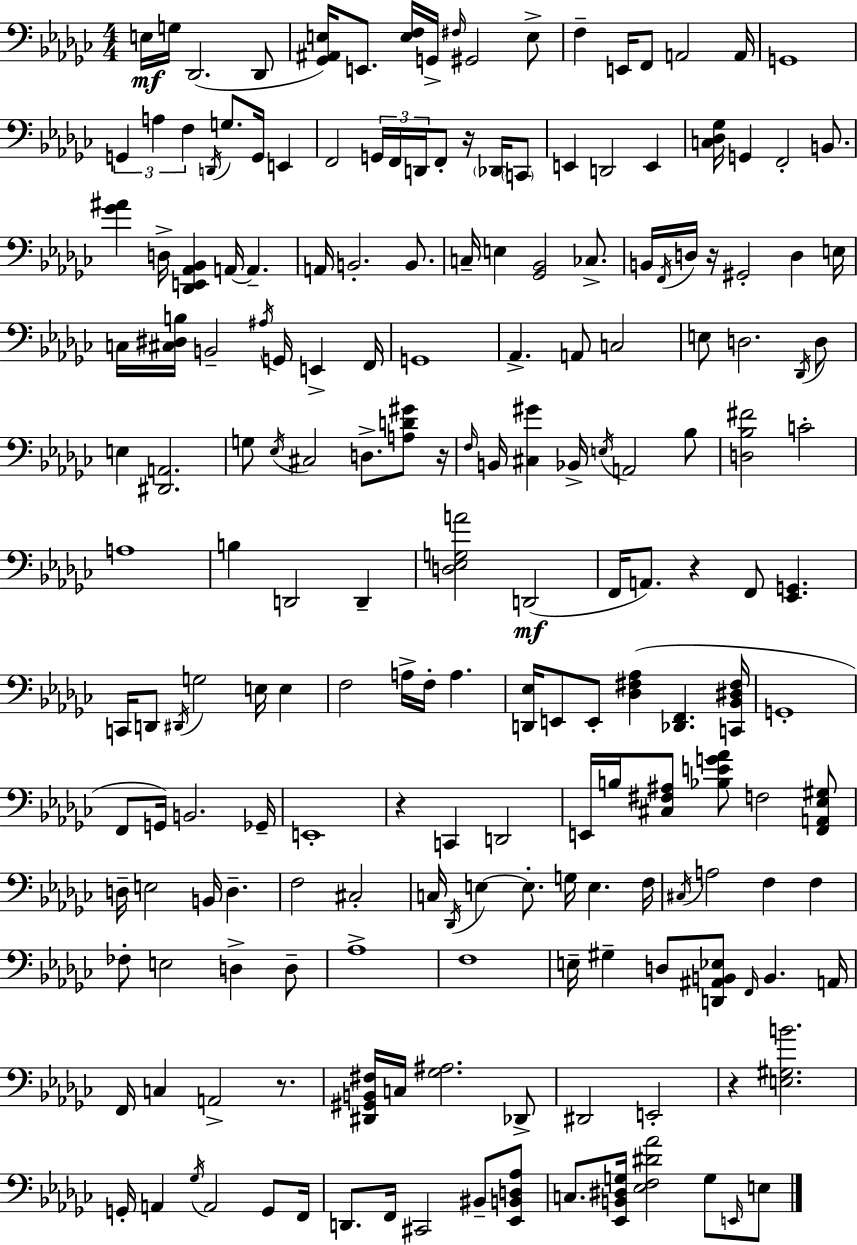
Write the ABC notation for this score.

X:1
T:
M:4/4
L:1/8
K:Ebm clef=bass
!mf!=E,/2 =G,/2 (D,,6 D,, | [G,,^A,,=E,]/2) =E,,3/2 [=E,F,]/2 !accent!=G,,/2 {^F,/2} ^G,,4 !accent!=E, | !tenuto!F,2 =E,,/2 F,, =A,,4 =A,,/2 | =G,,8 |
(3=G,,2 =A,2 F,2 {/=D,,/2} =G,3/2 =G,,/2 =E,,2 | F,,4 (3=G,,/2 F,,/2 =D,,/2 .F,, z/2 _D,,/2 =C,, | =E,,2 =D,,4 =E,,2 | [=C,D,G,]/2 =G,,2 .F,,4 =B,,3/2 |
[G^A]2 !accent!=D,/2 [_D,,=E,,_A,,B,,]2 =A,,/2- !tenuto!=A,,3 | =A,,/2 .=B,,6 =B,,3/2 | !tenuto!=C,/2 =E,2 [G,,B,,]4 !accent!_C,3/2 | =B,,/2 {/F,,/2} =D,/2 z/2 .^G,,4 =D,2 =E,/2 |
=C,/2 [^C,^D,=B,]/2 !tenuto!=B,,4 {/^A,/2} =G,,/2 !accent!=E,,2 F,,/2 | =G,,8 | !accent!A,,3 =A,, =C,4 | =E, =D,6 {/_D,,/2} =D, |
=E,2 [^D,,=A,,]6 | =G, {/E,/2} ^C,4 !accent!=D,3/2 [=A,=D^G] z/2 | {F,/2} =B,,/2 [^C,^G]2 !accent!_B,,/2 {/=E,/2} =A,,4 _B, | [=D,B,^F]4 .=C4 |
=A,8 | =B,2 =D,,4 !tenuto!=D,,2 | [=D,E,=G,=A]4 (!mf!=D,,4 | F,,/2 =A,,3/2) z2 F,, [E,,=G,,]3 |
=C,,/2 =D,, {/^D,,/2} =G,4 =E,/2 =E,2 | F,4 !accent!=A,/2 .F,/2 =A,3 | [=D,,E,]/2 =E,, .=E,, ([_D,^F,A,]2 [_D,,=F,,]3 [=C,,B,,^D,^F,]/2 | .=G,,8 |
F,, =G,,/2) =B,,6 !tenuto!_G,,/2 | .=E,,8 | z2 =C,,2 =D,,4 | =E,,/2 =B,/2 [^C,^F,^A,] [_B,=E=G_A] =F,4 [=F,,=A,,_E,^G,] |
!tenuto!=D,/2 =E,4 =B,,/2 !tenuto!=D,3 | F,4 .^C,4 | =C,/2 {/D,,/2} =E,2- .=E,3/2 =G,/2 =E,3 F,/2 | {/^C,/2} =A,4 F,2 F,2 |
._F, =E,4 !accent!=D,2 !tenuto!=D, | !accent!A,8 | F,8 | !tenuto!=E,/2 !tenuto!^G,2 =D, [=D,,^A,,=B,,_E,] {F,,/2} =B,,3 =A,,/2 |
F,,/2 =C,2 !accent!=A,,4 z3/2 | [^D,,^G,,=B,,^F,]/2 =C,/2 [_G,^A,]6 !accent!_D,, | ^D,,4 .=E,,4 | z2 [=E,^G,=B]6 |
.=G,,/2 =A,,2 {/_G,/2} =A,,4 =G,, F,,/2 | =D,,3/2 F,,/2 ^C,,4 !tenuto!^B,, [E,,=B,,=D,A,] | =C,3/2 [E,,=B,,^D,=G,]/2 [E,F,^DA]4 =G, {=E,,/2} =E, |]